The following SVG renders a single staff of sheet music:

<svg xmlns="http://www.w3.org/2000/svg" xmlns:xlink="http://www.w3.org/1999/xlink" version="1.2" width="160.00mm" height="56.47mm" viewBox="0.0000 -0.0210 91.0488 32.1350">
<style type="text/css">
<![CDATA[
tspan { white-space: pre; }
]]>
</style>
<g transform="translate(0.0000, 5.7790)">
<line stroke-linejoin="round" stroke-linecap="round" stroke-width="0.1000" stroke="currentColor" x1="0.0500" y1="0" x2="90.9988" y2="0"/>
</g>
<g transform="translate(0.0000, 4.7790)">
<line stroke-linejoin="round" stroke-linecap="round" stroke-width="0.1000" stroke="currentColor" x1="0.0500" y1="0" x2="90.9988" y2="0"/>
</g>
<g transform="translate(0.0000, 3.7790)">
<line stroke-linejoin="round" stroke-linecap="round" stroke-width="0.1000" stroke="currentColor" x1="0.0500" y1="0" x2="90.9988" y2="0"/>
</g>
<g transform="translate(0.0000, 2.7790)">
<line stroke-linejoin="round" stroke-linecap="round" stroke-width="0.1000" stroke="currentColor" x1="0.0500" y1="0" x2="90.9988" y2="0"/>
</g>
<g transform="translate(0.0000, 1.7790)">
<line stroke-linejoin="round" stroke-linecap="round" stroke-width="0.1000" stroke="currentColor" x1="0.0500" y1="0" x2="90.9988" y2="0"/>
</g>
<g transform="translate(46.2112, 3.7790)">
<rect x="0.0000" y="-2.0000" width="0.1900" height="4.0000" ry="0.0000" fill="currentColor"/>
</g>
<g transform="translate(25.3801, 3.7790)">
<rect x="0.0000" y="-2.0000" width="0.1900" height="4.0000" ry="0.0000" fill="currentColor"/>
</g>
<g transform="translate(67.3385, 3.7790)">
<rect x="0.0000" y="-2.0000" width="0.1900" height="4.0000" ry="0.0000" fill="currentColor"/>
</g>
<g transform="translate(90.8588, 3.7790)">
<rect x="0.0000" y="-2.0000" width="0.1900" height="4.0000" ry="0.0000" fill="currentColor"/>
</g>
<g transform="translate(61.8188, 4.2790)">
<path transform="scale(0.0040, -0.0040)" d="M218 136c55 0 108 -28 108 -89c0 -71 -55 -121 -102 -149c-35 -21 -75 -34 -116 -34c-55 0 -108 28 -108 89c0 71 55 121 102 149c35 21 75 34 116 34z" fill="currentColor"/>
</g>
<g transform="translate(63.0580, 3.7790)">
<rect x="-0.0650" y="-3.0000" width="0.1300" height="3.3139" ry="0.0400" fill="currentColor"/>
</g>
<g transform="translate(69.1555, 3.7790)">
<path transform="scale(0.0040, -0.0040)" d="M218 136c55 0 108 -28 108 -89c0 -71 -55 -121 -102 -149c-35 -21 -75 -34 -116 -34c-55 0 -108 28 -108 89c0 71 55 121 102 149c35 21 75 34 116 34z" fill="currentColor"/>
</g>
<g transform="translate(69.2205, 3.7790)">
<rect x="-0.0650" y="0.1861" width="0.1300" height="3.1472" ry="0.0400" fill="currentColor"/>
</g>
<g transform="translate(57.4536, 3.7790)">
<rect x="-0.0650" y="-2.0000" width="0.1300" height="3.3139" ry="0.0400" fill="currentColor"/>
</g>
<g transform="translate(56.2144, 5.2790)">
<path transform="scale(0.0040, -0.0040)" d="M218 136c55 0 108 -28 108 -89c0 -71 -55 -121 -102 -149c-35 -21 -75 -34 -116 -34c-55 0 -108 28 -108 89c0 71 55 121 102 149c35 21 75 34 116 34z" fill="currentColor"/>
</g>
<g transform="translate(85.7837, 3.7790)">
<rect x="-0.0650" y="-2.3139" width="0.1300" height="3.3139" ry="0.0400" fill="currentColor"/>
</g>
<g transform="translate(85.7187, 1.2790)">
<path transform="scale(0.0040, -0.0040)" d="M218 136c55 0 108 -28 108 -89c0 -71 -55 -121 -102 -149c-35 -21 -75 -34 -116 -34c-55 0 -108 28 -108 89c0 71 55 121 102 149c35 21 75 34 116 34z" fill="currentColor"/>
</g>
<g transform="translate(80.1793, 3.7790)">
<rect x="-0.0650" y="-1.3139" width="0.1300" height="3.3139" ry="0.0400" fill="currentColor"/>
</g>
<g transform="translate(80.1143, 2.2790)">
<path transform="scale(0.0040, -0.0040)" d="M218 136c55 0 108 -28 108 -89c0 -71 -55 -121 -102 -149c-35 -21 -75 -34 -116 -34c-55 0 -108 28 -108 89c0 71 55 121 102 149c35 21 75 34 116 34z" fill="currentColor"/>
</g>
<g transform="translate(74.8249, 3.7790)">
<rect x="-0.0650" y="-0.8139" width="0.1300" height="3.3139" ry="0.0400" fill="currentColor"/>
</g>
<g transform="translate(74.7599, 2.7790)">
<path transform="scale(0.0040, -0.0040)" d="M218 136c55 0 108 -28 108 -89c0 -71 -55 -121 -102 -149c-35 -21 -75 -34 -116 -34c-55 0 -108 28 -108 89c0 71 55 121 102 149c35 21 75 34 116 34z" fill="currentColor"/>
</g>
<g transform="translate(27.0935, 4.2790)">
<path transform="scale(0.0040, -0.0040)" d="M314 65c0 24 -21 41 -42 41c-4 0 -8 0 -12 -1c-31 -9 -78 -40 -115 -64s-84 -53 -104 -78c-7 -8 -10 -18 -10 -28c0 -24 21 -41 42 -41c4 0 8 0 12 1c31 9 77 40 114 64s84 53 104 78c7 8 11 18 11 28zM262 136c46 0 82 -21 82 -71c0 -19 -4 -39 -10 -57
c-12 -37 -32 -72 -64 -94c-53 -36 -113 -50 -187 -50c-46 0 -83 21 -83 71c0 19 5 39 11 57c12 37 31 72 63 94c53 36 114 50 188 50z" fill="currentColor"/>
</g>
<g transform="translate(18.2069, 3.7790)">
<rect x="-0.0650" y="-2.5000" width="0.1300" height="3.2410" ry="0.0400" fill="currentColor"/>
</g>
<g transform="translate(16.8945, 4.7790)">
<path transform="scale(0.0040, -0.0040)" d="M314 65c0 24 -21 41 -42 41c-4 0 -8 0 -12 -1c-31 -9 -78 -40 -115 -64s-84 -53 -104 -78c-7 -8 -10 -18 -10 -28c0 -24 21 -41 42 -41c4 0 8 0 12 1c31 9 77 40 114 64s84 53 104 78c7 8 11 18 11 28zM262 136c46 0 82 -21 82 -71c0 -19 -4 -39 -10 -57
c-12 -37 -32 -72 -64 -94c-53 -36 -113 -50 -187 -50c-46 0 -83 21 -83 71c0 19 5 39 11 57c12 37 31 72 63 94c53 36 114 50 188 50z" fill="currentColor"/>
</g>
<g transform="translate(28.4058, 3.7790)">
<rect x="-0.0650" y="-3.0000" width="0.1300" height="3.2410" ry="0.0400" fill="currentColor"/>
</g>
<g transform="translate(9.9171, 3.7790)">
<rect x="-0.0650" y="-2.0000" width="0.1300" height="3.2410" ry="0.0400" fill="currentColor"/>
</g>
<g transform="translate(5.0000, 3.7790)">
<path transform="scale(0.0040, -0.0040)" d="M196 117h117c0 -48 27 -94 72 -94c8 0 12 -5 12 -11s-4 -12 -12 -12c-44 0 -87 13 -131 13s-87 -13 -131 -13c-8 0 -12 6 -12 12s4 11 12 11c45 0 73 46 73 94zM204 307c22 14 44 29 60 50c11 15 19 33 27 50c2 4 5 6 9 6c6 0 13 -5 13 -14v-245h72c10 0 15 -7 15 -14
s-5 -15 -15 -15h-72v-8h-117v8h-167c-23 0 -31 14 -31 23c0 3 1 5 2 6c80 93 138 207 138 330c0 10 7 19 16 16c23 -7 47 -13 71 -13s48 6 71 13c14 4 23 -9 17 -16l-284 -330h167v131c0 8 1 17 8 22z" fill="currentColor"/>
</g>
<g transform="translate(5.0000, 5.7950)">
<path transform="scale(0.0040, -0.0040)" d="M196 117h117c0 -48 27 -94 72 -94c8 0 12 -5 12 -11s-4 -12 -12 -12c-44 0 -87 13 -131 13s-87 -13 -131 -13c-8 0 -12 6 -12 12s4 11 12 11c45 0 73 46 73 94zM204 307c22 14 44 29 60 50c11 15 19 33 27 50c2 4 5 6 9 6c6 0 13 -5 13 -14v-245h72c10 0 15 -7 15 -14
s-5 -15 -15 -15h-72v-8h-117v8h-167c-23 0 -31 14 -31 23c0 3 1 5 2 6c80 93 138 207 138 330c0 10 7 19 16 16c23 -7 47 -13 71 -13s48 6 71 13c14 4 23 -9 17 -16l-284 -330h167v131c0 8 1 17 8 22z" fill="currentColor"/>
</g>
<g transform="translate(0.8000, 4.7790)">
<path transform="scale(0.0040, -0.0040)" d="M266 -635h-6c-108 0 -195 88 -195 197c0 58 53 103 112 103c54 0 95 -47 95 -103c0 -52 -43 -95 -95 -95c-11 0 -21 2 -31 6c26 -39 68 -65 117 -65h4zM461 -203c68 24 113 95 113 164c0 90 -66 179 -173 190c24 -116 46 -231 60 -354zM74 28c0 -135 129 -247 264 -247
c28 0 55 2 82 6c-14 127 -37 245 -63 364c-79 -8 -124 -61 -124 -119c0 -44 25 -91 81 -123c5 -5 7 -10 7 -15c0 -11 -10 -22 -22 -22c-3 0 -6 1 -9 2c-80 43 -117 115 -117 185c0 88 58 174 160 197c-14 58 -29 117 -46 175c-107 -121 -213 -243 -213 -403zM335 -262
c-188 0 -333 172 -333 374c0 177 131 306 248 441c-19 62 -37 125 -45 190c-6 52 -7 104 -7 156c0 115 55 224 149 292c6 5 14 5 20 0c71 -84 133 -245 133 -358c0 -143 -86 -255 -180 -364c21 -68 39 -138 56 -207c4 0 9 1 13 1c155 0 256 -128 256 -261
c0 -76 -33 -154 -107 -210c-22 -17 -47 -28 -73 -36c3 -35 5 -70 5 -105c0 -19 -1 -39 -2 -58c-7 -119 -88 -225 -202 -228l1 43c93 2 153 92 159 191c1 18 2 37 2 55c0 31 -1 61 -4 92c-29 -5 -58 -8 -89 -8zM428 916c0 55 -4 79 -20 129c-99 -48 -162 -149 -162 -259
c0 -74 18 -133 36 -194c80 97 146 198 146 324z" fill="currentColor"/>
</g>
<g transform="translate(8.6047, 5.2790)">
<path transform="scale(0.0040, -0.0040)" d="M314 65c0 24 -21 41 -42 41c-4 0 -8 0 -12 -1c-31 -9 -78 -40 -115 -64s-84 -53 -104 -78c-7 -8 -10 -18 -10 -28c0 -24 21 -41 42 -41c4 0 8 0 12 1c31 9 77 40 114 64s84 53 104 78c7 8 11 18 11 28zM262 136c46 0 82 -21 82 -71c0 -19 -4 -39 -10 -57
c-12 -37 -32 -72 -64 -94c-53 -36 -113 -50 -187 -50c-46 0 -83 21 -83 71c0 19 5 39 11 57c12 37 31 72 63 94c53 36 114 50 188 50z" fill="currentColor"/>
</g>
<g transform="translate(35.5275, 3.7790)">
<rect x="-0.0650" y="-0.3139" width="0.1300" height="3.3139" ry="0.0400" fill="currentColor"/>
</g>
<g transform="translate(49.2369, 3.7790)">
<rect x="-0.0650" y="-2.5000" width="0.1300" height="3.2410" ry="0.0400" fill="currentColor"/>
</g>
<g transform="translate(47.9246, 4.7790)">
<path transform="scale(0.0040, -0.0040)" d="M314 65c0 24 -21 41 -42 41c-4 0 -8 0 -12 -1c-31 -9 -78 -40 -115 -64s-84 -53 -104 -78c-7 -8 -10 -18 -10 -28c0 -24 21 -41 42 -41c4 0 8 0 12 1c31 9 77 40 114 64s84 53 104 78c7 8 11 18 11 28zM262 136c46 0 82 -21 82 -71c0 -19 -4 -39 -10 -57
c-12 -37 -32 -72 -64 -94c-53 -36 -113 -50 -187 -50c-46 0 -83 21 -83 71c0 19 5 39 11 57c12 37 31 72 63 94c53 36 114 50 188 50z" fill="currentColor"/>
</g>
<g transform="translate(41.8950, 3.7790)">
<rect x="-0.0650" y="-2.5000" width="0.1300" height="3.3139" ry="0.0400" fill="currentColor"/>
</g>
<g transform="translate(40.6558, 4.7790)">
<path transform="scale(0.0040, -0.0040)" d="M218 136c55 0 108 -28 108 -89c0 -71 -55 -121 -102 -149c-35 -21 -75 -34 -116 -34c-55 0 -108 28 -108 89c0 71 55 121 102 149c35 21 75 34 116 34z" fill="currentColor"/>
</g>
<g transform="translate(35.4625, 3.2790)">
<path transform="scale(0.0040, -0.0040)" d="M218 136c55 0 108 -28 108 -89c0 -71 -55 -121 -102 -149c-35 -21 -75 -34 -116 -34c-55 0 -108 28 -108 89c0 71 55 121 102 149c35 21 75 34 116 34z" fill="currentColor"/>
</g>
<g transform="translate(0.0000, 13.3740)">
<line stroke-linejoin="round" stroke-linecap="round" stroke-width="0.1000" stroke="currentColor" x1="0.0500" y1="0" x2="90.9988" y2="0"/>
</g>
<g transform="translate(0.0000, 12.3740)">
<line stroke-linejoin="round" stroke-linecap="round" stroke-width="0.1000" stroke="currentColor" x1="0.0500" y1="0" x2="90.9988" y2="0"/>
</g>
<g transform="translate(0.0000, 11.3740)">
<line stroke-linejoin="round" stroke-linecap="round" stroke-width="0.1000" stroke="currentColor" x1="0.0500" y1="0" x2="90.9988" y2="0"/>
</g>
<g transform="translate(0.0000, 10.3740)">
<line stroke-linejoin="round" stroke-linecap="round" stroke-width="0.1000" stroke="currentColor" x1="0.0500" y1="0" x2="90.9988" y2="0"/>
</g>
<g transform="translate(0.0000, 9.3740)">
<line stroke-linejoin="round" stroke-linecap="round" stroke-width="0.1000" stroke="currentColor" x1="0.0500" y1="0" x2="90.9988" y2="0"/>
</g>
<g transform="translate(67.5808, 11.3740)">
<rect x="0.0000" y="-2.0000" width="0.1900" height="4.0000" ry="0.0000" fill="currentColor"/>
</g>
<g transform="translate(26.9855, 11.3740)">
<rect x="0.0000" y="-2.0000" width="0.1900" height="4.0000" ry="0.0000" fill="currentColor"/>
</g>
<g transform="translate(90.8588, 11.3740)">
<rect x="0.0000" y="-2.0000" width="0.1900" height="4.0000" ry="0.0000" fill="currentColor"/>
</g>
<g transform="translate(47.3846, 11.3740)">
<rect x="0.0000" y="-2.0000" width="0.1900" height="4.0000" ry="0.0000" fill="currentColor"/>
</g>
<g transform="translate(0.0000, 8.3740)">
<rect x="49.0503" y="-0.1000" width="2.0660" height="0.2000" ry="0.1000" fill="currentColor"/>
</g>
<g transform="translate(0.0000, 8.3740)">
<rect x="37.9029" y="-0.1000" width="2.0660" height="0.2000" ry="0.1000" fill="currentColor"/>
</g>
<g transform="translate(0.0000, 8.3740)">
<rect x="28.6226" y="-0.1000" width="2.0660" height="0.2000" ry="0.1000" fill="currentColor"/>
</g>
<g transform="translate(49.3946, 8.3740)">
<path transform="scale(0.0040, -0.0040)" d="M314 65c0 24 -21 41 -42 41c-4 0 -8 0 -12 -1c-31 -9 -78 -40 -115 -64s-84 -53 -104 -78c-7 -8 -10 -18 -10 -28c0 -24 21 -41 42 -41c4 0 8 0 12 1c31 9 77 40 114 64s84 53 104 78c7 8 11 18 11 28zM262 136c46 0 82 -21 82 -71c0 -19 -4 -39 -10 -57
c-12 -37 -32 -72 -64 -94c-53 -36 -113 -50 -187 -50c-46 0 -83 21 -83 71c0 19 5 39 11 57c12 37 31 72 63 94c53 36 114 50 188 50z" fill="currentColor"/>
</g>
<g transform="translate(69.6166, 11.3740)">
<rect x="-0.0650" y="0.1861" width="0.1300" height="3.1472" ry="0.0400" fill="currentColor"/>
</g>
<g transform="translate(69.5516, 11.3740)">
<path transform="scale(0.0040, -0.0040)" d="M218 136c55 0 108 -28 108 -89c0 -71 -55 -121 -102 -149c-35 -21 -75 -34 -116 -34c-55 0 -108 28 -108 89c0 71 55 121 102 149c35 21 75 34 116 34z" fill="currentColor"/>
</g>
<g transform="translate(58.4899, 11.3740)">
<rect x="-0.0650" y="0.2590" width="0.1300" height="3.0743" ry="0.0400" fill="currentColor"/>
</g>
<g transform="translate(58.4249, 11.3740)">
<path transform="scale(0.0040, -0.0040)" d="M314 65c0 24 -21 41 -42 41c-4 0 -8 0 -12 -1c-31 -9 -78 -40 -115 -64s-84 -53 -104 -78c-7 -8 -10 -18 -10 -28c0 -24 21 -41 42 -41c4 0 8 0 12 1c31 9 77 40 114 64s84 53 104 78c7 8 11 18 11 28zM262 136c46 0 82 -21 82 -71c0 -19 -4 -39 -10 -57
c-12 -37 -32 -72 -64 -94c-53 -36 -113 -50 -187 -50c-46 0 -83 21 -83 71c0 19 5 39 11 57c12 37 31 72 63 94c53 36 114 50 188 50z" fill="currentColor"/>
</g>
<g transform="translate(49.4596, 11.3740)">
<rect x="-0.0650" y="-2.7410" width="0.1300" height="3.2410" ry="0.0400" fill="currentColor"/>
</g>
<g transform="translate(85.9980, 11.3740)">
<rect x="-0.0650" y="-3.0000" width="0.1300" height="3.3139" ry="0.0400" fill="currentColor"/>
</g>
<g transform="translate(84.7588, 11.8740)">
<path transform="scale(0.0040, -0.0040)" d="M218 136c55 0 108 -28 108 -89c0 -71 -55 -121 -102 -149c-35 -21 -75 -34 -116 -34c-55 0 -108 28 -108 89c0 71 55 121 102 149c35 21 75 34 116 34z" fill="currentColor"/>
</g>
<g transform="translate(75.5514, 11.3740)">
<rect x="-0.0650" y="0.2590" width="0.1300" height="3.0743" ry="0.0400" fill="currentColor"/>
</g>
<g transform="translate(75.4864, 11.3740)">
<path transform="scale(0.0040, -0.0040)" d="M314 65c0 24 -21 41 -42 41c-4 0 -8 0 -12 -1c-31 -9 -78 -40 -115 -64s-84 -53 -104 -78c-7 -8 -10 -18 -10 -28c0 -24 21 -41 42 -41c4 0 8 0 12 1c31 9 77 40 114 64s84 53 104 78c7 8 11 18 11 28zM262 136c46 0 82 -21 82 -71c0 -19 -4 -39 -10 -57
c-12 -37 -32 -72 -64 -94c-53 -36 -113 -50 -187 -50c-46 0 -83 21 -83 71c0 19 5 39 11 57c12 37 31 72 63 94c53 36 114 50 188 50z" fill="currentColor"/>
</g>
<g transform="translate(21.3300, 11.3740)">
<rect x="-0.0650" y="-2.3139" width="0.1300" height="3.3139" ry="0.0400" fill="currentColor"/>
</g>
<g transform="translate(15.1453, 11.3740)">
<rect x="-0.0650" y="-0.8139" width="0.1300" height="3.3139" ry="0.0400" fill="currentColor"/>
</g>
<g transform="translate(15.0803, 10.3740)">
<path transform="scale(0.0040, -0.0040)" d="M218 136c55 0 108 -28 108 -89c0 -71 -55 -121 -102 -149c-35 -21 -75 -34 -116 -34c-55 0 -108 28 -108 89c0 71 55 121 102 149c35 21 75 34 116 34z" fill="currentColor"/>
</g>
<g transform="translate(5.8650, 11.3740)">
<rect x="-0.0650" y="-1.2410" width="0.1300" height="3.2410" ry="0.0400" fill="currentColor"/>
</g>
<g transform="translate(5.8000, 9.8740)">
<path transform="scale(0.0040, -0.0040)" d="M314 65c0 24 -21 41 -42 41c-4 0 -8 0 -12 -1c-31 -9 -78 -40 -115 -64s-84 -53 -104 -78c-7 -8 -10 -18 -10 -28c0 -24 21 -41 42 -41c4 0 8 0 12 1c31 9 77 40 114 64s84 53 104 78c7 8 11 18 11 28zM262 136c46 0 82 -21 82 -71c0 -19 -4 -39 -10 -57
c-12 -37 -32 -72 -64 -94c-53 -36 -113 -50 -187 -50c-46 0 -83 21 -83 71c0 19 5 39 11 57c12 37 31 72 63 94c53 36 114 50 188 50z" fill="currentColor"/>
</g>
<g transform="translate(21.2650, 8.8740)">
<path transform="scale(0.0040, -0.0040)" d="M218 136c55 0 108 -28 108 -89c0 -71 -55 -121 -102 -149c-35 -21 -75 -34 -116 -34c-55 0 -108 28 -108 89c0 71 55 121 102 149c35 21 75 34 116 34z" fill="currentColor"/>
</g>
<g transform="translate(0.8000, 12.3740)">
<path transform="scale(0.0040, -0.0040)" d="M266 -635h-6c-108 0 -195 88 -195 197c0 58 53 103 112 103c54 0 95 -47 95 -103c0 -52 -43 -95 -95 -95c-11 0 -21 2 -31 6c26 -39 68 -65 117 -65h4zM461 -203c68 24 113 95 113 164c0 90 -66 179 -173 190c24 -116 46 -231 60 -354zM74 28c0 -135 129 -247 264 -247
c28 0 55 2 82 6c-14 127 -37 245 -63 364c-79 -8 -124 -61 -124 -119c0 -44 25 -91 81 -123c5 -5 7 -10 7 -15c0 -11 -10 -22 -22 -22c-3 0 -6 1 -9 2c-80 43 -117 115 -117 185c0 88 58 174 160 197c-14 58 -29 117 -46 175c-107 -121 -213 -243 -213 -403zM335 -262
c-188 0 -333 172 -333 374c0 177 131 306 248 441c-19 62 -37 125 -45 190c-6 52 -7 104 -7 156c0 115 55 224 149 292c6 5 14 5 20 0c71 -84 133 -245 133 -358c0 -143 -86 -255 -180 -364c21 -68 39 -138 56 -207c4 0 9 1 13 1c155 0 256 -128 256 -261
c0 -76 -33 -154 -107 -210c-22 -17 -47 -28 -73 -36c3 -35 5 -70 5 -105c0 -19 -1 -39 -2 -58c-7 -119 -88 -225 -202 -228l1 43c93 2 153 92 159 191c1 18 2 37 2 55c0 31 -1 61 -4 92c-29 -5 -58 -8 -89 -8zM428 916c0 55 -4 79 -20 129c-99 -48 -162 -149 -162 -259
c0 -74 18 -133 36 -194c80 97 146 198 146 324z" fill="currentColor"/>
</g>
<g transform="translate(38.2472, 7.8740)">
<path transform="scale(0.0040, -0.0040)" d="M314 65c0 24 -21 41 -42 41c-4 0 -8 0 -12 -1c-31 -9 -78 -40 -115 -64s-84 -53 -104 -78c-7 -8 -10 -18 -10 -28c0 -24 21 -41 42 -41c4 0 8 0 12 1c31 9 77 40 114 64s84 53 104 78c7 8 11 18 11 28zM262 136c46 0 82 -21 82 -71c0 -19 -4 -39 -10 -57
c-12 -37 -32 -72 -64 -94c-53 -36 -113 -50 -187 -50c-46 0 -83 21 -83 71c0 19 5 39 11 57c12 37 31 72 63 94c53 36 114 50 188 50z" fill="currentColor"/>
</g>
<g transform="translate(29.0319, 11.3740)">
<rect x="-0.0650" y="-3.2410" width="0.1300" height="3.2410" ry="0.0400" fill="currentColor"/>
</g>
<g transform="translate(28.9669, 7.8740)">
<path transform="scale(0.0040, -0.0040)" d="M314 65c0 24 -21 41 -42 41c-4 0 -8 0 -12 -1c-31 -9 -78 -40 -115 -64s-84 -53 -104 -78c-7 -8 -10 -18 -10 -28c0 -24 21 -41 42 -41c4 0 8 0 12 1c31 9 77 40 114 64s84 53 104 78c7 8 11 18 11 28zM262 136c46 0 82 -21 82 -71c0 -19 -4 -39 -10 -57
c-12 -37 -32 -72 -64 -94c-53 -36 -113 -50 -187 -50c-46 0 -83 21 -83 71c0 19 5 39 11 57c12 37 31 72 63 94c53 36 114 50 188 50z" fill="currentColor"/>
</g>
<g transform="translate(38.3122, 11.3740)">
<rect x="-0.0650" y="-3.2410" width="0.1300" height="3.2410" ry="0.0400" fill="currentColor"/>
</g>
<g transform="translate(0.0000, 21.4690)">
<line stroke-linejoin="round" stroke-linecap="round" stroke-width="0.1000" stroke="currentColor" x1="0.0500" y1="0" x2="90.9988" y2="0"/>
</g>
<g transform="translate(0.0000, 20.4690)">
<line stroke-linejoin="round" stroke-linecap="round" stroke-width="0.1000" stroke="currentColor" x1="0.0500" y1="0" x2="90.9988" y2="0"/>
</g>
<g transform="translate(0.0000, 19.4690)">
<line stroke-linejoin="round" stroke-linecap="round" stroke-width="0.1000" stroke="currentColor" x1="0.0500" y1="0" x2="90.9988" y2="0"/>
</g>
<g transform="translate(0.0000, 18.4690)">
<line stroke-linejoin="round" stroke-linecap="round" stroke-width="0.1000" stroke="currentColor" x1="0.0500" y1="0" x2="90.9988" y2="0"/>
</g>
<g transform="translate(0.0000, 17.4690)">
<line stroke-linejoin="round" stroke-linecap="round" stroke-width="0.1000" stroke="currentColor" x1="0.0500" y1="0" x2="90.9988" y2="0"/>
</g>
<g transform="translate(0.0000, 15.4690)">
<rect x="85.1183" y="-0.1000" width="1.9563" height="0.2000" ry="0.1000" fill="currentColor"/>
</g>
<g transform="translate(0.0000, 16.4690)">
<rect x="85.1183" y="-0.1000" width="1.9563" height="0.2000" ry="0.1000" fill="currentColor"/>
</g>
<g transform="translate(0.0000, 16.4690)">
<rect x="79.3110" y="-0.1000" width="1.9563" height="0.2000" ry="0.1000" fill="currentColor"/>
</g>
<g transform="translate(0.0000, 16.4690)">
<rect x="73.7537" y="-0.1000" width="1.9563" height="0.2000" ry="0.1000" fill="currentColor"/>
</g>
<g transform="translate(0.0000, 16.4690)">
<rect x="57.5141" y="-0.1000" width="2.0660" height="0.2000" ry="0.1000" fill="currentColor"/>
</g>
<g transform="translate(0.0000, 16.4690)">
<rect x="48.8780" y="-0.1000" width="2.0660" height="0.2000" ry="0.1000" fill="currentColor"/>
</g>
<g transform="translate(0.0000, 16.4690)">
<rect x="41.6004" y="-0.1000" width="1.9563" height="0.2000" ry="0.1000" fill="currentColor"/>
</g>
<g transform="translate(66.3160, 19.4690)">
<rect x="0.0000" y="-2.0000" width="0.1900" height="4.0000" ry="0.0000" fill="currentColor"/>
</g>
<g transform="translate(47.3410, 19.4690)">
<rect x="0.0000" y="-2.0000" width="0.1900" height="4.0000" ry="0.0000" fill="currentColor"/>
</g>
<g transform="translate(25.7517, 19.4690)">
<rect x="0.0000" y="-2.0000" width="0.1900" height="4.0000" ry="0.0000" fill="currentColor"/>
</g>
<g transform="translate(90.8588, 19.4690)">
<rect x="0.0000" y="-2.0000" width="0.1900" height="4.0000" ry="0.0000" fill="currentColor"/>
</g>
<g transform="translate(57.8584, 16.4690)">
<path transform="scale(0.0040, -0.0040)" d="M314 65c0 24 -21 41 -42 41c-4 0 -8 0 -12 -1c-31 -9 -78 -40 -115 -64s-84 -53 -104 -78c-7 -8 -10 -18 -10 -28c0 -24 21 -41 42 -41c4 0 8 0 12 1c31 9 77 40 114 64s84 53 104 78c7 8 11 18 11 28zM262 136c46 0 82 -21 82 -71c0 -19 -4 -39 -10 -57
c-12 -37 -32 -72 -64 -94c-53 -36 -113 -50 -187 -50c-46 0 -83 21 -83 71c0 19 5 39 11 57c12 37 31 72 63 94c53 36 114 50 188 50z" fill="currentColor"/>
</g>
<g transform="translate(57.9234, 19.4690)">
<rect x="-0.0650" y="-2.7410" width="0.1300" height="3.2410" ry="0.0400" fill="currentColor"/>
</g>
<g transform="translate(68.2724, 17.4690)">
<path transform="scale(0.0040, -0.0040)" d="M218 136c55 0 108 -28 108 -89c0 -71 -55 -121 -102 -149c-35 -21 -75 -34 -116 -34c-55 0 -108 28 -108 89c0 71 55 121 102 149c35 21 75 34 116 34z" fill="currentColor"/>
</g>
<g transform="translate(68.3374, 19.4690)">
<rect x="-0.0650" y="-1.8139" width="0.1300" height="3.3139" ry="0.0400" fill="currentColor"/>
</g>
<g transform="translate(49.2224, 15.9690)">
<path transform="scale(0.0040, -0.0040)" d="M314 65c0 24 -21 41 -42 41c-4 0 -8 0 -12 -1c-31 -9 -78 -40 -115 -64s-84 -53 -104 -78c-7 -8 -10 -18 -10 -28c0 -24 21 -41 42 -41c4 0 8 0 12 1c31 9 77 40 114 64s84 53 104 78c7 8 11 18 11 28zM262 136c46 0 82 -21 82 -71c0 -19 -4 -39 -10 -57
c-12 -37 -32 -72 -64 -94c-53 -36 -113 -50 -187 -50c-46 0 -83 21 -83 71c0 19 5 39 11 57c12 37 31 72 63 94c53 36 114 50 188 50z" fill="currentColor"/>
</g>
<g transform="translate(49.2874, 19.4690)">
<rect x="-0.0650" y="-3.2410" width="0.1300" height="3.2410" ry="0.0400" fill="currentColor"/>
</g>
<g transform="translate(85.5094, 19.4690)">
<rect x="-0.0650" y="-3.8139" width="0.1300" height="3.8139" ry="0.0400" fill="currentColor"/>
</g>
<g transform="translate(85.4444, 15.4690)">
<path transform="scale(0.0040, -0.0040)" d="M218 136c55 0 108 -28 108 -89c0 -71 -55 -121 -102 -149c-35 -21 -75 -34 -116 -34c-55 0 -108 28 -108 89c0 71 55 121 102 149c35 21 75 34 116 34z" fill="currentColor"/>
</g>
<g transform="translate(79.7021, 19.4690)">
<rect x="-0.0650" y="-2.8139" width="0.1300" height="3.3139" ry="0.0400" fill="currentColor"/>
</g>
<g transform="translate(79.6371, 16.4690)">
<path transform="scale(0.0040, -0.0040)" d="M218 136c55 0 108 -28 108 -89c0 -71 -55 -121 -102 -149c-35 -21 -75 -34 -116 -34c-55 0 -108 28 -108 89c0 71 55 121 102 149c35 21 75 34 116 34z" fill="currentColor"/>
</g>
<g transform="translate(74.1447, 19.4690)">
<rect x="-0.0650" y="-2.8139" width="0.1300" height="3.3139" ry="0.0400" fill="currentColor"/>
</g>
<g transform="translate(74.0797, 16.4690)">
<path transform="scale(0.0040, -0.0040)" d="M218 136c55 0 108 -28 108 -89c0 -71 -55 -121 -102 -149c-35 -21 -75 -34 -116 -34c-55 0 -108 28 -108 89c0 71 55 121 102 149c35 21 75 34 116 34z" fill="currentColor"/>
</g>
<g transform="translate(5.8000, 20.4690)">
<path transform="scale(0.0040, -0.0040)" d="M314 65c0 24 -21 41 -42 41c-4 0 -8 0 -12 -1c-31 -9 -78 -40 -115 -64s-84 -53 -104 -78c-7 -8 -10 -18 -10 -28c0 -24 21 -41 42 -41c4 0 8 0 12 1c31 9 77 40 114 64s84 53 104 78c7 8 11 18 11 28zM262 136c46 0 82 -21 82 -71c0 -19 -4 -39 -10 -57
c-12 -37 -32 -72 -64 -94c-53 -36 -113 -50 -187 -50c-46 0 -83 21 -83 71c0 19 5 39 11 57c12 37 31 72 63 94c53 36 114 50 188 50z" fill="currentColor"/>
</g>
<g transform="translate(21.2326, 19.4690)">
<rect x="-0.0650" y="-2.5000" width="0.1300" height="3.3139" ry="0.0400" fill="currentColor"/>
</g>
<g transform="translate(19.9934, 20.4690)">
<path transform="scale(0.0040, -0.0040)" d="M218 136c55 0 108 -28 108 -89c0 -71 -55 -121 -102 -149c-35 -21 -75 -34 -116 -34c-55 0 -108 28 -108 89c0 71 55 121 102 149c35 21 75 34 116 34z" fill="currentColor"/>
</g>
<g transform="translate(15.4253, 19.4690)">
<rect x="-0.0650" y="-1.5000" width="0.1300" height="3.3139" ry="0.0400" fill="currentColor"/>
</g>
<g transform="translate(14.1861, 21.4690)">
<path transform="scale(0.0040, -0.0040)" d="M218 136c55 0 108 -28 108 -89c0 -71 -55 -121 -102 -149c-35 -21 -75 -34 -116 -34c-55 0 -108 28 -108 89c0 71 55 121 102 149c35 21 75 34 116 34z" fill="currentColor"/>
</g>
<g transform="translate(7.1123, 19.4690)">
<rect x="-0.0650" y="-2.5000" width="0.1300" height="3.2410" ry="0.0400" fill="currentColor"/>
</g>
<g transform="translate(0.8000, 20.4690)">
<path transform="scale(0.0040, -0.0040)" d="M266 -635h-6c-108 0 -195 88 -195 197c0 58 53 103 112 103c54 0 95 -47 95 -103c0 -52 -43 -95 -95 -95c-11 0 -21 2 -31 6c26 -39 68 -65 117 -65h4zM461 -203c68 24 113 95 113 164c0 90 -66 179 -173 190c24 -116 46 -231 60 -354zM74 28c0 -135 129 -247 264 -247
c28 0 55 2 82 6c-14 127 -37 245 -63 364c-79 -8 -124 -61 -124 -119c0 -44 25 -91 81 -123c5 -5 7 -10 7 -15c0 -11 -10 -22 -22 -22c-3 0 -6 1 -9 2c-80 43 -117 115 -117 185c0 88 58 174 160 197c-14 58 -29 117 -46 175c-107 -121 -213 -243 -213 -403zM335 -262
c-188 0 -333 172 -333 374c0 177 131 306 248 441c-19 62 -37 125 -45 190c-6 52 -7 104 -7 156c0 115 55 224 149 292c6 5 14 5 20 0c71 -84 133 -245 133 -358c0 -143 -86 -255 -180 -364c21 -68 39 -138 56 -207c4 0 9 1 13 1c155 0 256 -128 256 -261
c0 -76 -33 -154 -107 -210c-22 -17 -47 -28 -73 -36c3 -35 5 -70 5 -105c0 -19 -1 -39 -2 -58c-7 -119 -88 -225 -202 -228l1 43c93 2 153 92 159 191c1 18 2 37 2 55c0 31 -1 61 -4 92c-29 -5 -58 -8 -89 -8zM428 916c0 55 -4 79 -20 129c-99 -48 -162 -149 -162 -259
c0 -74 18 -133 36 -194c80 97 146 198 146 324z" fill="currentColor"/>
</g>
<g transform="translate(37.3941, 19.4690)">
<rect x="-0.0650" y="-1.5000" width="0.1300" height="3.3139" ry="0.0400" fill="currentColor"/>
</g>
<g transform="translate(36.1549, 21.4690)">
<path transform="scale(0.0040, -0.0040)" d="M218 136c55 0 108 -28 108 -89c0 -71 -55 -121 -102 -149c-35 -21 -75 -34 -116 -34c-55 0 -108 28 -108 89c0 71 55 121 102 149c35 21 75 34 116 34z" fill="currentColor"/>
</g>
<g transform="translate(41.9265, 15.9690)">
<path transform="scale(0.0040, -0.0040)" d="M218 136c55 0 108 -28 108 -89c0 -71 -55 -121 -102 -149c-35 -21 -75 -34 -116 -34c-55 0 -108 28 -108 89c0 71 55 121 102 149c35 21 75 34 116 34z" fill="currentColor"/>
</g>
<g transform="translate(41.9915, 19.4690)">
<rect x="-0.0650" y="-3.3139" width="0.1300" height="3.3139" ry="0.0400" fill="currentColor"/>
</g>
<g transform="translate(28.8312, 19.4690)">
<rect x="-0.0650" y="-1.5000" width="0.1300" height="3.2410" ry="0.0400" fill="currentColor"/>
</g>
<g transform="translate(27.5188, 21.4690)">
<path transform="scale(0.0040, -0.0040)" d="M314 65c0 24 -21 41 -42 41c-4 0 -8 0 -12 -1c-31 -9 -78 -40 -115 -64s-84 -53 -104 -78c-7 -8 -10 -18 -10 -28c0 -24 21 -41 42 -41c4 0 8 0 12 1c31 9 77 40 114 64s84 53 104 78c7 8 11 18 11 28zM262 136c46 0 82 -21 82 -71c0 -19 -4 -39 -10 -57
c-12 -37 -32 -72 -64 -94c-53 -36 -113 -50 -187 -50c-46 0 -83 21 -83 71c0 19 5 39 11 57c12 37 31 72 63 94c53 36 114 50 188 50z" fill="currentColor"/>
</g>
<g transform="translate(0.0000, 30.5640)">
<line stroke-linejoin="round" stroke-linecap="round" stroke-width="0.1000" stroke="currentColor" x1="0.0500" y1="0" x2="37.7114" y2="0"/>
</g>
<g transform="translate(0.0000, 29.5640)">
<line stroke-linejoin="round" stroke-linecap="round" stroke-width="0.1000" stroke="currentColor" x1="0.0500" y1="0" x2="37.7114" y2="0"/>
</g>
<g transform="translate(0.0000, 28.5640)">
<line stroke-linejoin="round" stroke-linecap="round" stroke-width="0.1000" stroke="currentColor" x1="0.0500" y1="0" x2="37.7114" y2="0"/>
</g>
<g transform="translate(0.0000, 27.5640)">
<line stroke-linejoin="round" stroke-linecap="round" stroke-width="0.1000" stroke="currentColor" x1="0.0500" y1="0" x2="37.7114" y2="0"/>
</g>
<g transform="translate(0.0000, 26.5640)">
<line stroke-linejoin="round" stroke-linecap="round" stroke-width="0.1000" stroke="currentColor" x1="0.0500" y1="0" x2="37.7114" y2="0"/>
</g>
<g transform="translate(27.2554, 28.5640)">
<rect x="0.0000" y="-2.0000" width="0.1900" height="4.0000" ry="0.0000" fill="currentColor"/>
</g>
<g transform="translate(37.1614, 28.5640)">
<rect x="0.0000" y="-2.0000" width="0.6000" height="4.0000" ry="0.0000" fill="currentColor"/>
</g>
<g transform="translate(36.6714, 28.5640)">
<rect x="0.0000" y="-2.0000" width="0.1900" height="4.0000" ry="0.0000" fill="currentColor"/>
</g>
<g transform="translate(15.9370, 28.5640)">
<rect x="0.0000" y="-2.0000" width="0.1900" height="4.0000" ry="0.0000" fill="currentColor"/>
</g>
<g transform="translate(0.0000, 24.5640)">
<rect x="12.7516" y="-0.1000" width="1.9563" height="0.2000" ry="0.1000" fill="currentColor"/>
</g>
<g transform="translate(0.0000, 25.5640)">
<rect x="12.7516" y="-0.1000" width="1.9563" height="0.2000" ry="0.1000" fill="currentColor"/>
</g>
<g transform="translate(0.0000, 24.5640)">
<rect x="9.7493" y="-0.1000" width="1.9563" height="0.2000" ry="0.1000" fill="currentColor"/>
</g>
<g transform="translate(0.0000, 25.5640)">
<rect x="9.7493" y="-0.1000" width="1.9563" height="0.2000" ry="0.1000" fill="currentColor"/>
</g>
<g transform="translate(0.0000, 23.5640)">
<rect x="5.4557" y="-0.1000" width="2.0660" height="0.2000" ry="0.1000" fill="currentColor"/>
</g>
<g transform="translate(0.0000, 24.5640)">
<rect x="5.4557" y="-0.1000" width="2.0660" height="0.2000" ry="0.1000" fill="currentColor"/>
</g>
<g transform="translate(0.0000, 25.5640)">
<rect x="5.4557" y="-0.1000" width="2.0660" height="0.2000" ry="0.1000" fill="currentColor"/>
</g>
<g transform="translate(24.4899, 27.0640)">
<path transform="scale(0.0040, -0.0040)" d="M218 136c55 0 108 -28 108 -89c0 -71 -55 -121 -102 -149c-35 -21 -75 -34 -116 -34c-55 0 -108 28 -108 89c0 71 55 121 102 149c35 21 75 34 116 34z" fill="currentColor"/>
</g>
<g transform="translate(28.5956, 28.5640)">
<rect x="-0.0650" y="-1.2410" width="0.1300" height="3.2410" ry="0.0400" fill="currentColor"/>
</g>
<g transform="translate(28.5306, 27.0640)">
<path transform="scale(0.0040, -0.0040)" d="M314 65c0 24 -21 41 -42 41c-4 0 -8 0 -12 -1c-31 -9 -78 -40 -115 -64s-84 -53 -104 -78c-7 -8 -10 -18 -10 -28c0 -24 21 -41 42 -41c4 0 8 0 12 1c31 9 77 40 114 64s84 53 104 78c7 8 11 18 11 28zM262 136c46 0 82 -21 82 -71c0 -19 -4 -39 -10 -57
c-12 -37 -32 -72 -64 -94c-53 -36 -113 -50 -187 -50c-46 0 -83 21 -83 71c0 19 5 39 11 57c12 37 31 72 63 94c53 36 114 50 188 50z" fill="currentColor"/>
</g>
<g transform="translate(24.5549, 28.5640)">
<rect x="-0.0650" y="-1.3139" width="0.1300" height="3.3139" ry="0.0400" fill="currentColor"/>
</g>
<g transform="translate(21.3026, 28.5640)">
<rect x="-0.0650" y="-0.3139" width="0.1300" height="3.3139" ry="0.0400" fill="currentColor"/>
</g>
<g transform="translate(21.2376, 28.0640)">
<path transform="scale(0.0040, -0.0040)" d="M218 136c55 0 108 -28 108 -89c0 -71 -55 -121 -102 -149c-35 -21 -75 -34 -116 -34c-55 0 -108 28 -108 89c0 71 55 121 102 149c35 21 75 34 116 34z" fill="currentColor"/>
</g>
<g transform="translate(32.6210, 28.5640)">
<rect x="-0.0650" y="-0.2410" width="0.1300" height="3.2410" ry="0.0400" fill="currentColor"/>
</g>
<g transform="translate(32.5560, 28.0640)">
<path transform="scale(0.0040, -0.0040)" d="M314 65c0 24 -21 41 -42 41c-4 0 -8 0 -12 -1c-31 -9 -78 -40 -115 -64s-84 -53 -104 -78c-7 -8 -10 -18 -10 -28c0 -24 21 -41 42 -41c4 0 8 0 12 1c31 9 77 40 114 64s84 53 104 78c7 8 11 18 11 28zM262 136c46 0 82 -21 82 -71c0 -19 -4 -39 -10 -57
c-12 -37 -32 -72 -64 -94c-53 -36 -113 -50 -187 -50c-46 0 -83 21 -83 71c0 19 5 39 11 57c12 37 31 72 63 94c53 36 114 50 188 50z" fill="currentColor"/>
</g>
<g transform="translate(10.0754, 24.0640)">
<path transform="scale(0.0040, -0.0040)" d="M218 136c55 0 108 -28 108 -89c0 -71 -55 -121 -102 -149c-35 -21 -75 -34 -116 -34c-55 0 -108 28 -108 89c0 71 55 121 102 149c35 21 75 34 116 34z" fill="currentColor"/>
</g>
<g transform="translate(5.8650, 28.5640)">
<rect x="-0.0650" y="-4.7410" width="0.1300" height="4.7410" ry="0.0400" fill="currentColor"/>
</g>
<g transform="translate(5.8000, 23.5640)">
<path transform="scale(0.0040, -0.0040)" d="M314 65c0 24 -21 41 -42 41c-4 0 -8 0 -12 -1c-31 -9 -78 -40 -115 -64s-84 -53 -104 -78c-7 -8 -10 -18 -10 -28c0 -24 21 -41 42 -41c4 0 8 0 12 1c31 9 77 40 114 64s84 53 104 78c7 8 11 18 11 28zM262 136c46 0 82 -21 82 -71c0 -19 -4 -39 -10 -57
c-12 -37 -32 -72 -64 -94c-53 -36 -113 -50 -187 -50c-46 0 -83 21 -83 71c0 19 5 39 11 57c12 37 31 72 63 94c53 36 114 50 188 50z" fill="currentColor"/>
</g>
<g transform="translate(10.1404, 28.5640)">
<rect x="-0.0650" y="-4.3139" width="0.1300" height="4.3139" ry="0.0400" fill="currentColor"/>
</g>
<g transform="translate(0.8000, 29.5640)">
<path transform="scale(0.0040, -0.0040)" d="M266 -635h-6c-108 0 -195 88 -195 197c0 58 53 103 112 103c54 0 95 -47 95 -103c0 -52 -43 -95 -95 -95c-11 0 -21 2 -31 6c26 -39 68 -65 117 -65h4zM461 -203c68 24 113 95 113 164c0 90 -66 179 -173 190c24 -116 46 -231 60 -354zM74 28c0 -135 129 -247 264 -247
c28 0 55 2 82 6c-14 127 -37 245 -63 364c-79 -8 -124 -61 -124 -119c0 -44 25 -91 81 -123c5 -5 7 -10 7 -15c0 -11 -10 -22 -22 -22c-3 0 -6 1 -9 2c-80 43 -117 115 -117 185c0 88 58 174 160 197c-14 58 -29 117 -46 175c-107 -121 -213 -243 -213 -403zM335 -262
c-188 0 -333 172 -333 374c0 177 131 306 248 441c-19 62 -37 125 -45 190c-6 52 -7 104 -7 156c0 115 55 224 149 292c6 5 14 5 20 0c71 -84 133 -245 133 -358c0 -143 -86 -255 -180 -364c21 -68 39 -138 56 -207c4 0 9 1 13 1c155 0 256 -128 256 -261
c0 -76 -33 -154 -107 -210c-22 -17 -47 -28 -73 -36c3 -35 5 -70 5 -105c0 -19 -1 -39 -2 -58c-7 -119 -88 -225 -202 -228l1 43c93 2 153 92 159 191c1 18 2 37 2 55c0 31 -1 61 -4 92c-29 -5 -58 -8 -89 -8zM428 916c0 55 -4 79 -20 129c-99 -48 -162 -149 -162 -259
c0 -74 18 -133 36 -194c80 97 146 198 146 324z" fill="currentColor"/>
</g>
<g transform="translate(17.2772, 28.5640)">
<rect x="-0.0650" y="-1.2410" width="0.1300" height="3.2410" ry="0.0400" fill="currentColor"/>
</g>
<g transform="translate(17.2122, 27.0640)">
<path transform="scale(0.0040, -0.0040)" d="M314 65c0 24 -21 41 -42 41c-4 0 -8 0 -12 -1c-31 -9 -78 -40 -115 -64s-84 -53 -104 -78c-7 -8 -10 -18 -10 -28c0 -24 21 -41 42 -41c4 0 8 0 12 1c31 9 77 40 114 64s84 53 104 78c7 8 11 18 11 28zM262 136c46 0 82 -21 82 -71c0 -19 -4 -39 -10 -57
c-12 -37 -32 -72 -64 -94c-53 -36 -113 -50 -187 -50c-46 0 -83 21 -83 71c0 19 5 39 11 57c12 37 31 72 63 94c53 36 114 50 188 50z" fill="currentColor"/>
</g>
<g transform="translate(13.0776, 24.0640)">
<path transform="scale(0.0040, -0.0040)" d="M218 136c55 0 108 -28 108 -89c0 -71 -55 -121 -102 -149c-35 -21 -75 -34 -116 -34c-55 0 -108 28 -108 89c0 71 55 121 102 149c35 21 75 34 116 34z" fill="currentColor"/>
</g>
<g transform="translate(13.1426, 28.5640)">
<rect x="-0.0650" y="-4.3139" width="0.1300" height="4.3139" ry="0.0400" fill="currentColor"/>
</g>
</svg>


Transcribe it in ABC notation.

X:1
T:
M:4/4
L:1/8
K:C
F4 G4 | A4 c2 G2 | G4 F2 A2 | B2 d2 e2 g2 |
e4 d2 g2 | b4 b4 | a4 B4 | B2 B4 A2 |
G4 E2 G2 | E4 E2 b2 | b4 a4 | f2 a2 a2 c'2 |
e'4 d'2 d'2 | e4 c2 e2 | e4 c4 |]